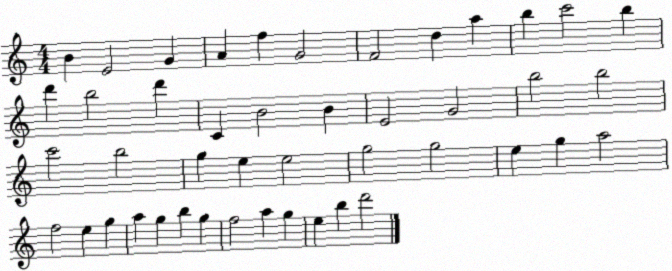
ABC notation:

X:1
T:
M:4/4
L:1/8
K:C
B2 E4 G2 | A2 f2 G4 | F4 d2 a2 | b2 c'4 b2 |
d'2 b4 d'2 | C2 B4 B2 | E4 G4 | b4 b4 |
c'4 b4 | g2 e2 e4 | g4 g4 | e2 g2 a4 |
f4 e2 g2 | a2 g2 b2 g2 | f4 a2 g2 | e2 b2 d'4 |]